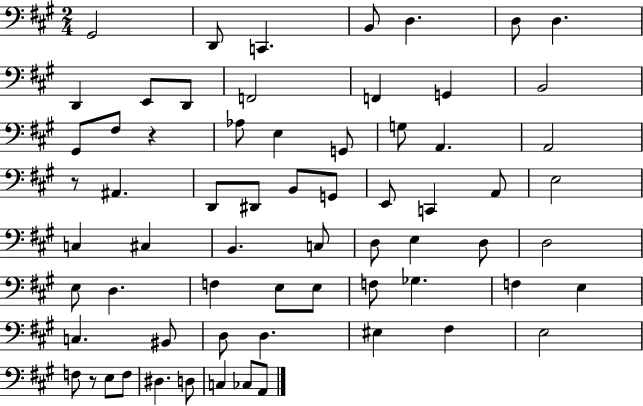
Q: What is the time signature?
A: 2/4